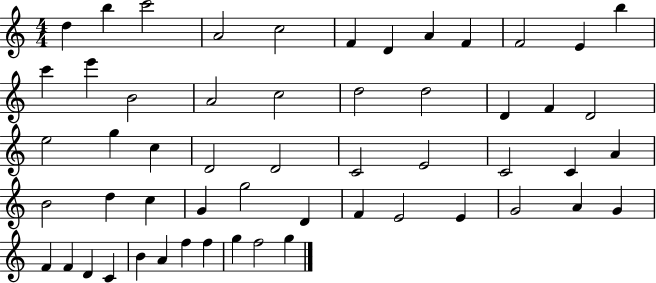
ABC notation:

X:1
T:
M:4/4
L:1/8
K:C
d2 b2 c'4 | A4 c4 | F2 D2 A2 F2 | F4 E2 b2 |
c'2 e'2 B4 | A4 c4 | d4 d4 | D2 F2 D4 |
e4 g2 c2 | D4 D4 | C4 E4 | C4 C2 A2 |
B4 d2 c2 | G2 g4 D2 | F2 E4 E2 | G4 A2 G2 |
F2 F2 D2 C2 | B2 A2 f2 f2 | g2 f4 g2 |]